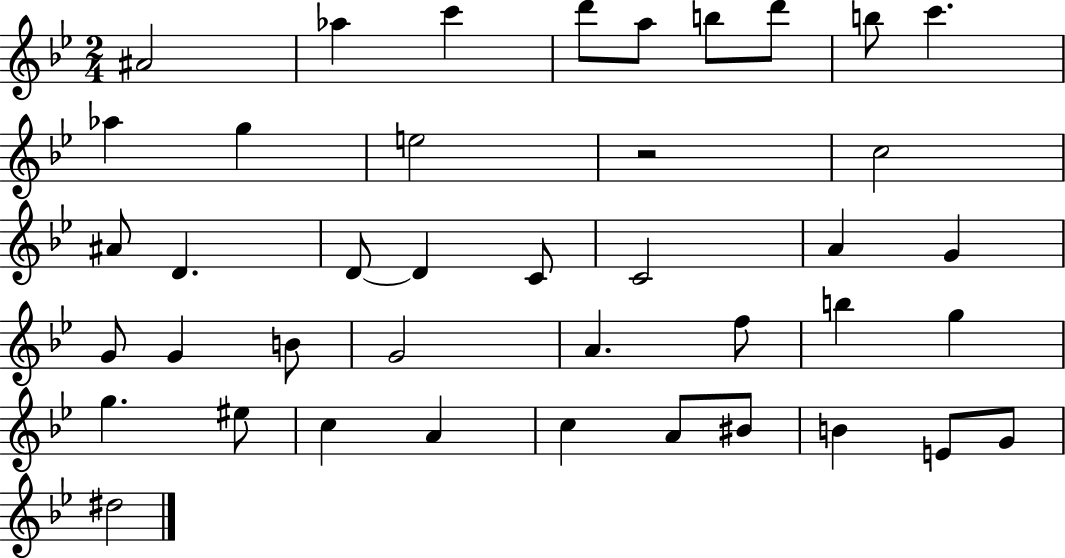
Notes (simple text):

A#4/h Ab5/q C6/q D6/e A5/e B5/e D6/e B5/e C6/q. Ab5/q G5/q E5/h R/h C5/h A#4/e D4/q. D4/e D4/q C4/e C4/h A4/q G4/q G4/e G4/q B4/e G4/h A4/q. F5/e B5/q G5/q G5/q. E#5/e C5/q A4/q C5/q A4/e B#4/e B4/q E4/e G4/e D#5/h